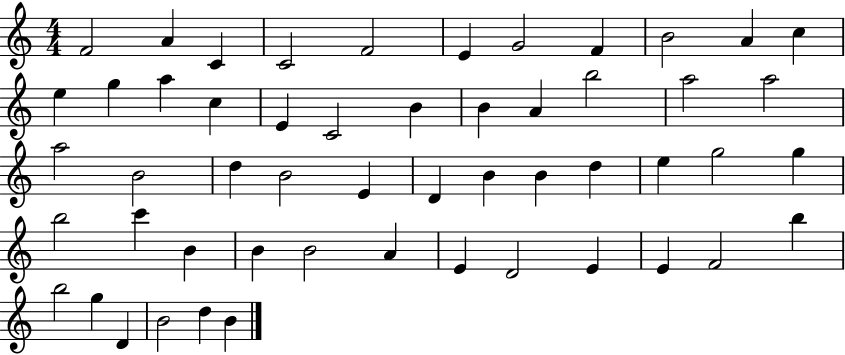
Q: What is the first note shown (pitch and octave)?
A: F4